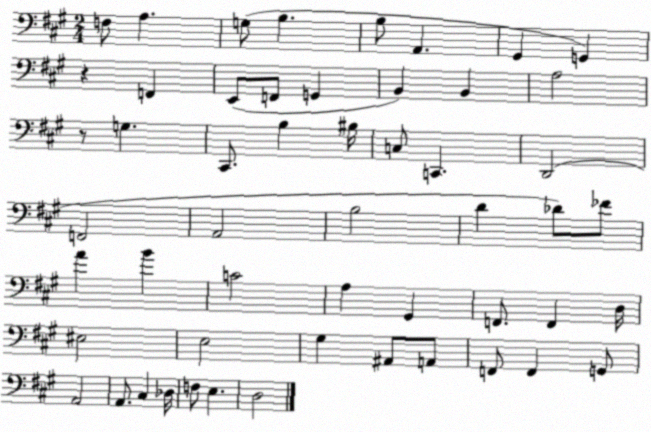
X:1
T:
M:2/4
L:1/8
K:A clef=bass
=F, A,3 | (=G, B,3 | B, A,,3 | G,,2 =G,,2) |
z2 =F,,2 | (E,, =F,, =G,,2 | B,,2) B,,2 | A,4 |
z =G,3 | C,,3/2 B,2 ^B,/2 | =C, =C,,3 | (D,,4 |
=F,,4 | A,,4 | B,4 | D2 _D) _F |
A2 B2 | =C4 | A,2 G,,2 | =F,,3/2 =F,,2 D,/2 |
^E,4 | E,4 | G,2 ^A,, =A,, | =F,, =F,,2 =G,, |
A,,4 | A,,3/2 C,2 _D,/2 | =F, E,3 | D,4 |]